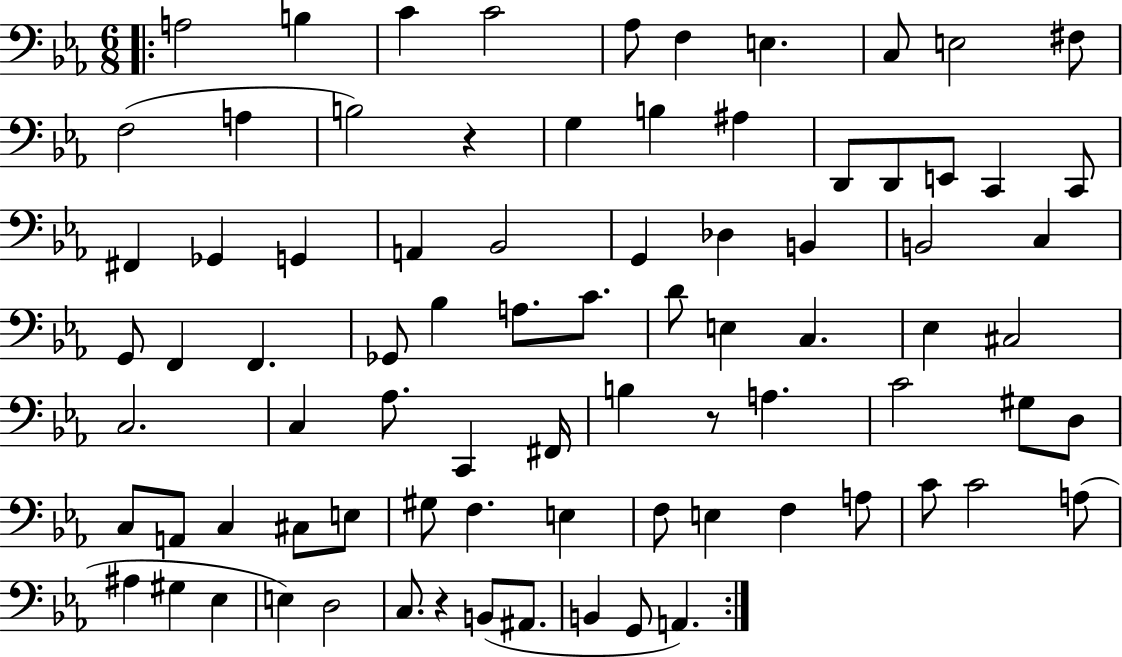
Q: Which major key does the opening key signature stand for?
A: Eb major